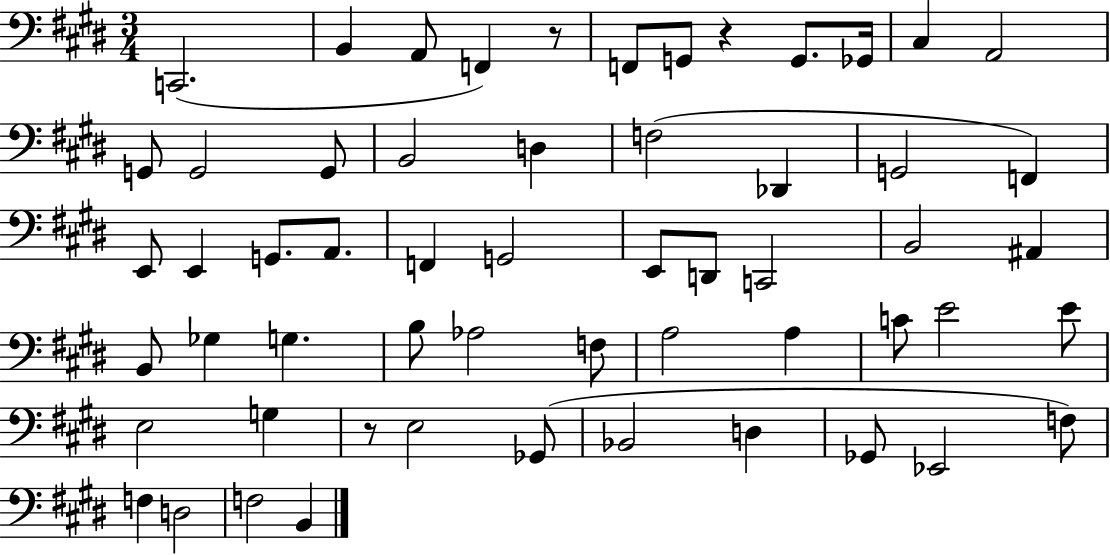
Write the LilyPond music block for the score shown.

{
  \clef bass
  \numericTimeSignature
  \time 3/4
  \key e \major
  c,2.( | b,4 a,8 f,4) r8 | f,8 g,8 r4 g,8. ges,16 | cis4 a,2 | \break g,8 g,2 g,8 | b,2 d4 | f2( des,4 | g,2 f,4) | \break e,8 e,4 g,8. a,8. | f,4 g,2 | e,8 d,8 c,2 | b,2 ais,4 | \break b,8 ges4 g4. | b8 aes2 f8 | a2 a4 | c'8 e'2 e'8 | \break e2 g4 | r8 e2 ges,8( | bes,2 d4 | ges,8 ees,2 f8) | \break f4 d2 | f2 b,4 | \bar "|."
}